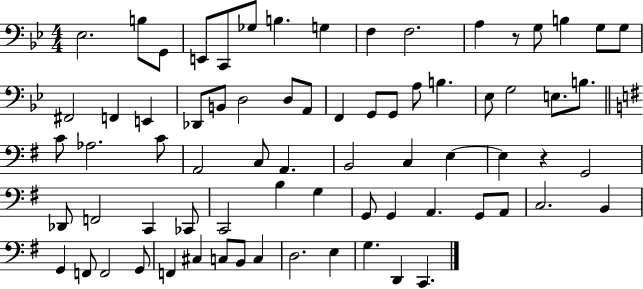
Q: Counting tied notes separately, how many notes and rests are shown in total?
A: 73